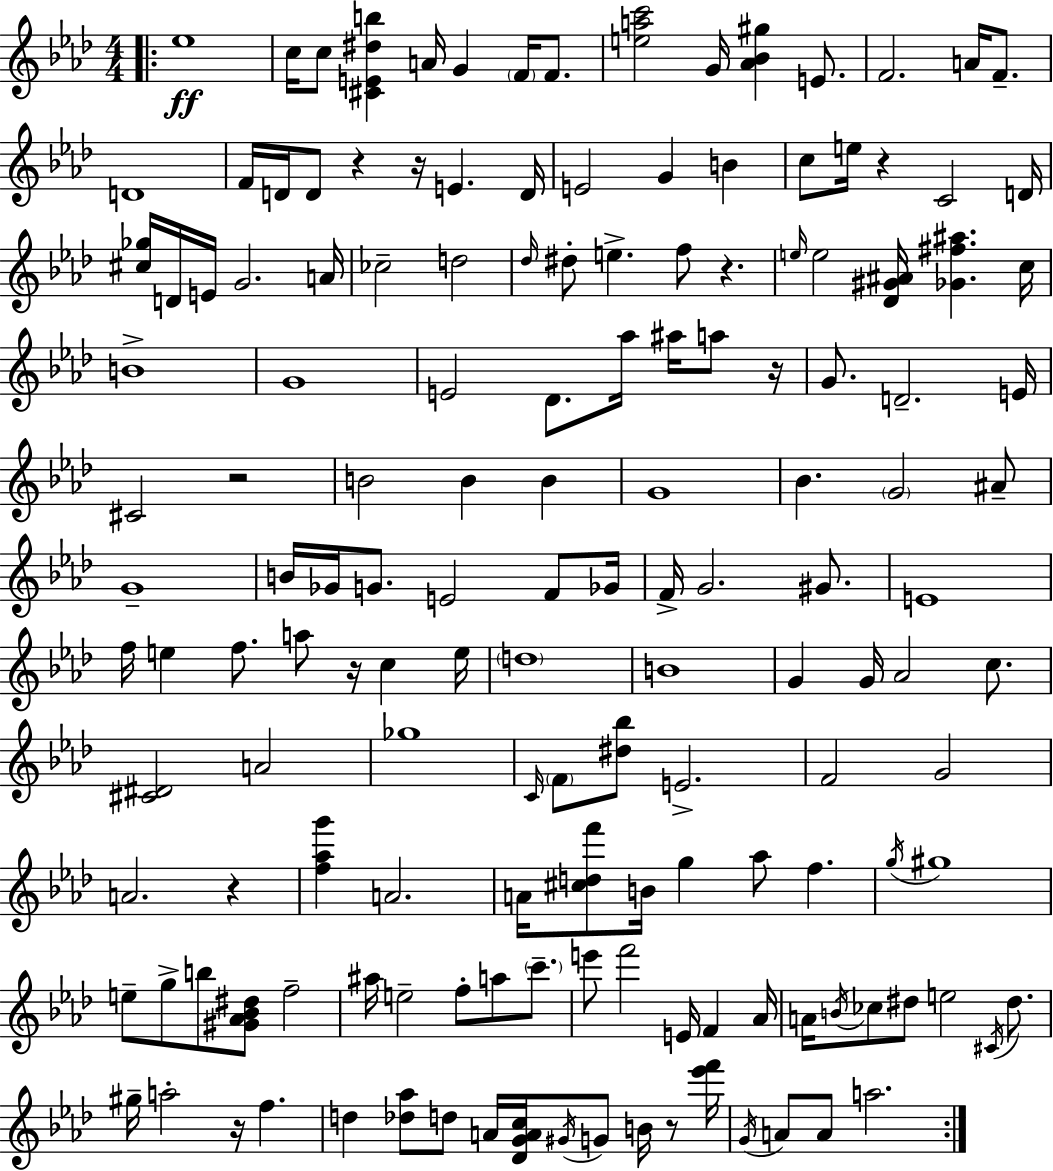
X:1
T:
M:4/4
L:1/8
K:Ab
|: !ff!e8 | c/2 c [^C=E^d=b]2 =A/2 G2 F/2 F3/2 | [=e=ac']4 G/2 [_AB^g]2 =E3/2 | F6 =A/2 !tenuto!F3/2 |
=D8 | F/2 =D/2 =D z2 z/2 =E3 =D/2 | =E4 G2 =B2 | c =e/2 z2 C4 =D/2 |
[^c_g]/2 =D/2 =E/2 =G6 =A/2 | !tenuto!_c4 =d4 | {d/2} .^d !accent!=e3 f z3 | {=e/2} =e4 [D^G^A]/2 [_G^f^a]3 c/2 |
!accent!=B8 | G8 | =E4 D3/2 a/2 ^a/2 =a z/2 | G3/2 !tenuto!=D6 =E/2 |
^C4 z4 | =B4 =B2 =B2 | G8 | B3 G4 !tenuto!^A |
!tenuto!G8 | =B/2 _G/2 =G3/2 =E4 F _G/2 | !accent!F/2 G6 ^G3/2 | =E8 |
f/2 =e2 f3/2 =a z/2 c2 =e/2 | =d8 | =B8 | G2 G/2 A4 c3/2 |
[^C^D]4 =A4 | _g8 | {C/2} F [^db] !accent!=E6 | F4 G4 |
=A6 z2 | [fag']2 =A6 | =A/2 [^c=df'] =B/2 g2 _a f3 | {/g/2} ^g8 |
!tenuto!=e !accent!g =b [^GA_B^d] !tenuto!f4 | ^a/2 !tenuto!=e4 .f =a !tenuto!c'3/2 | =e' f'4 =E/2 F2 A/2 | =A/2 {/=B/2} _c ^d =e4 {/^C/2} ^d3/2 |
!tenuto!^g/2 .=a4 z/2 f3 | =d2 [_da] =d =A/2 [_DG=Ac]/2 {/^G/2} =G =B/2 z [e'f']/2 | {/G/2} =A =A =a6 :|